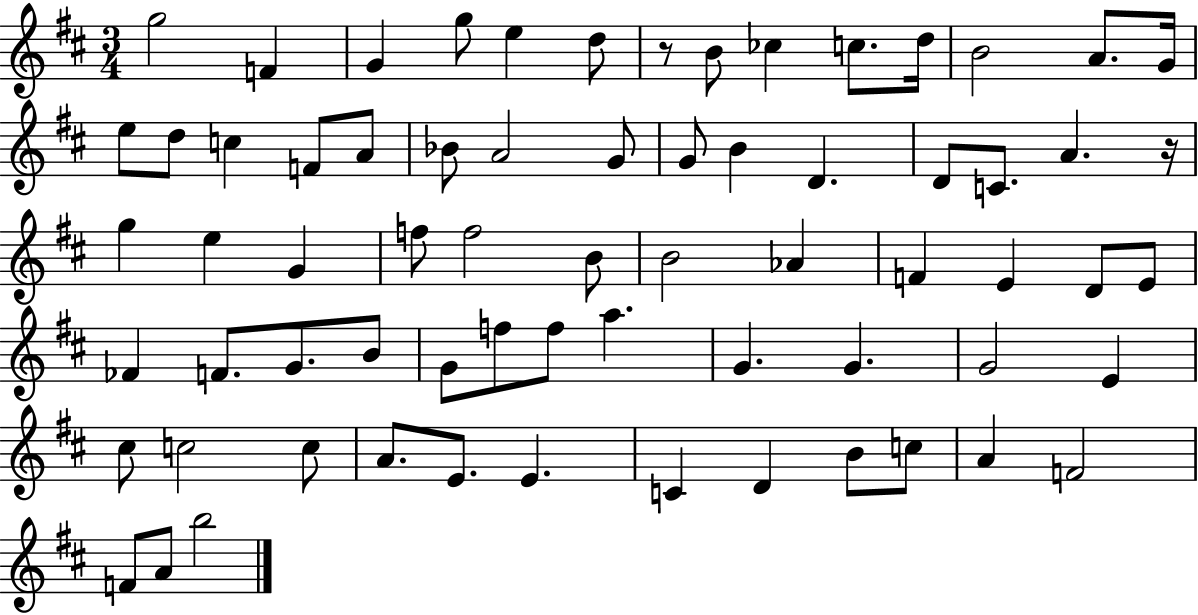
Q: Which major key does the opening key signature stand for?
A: D major